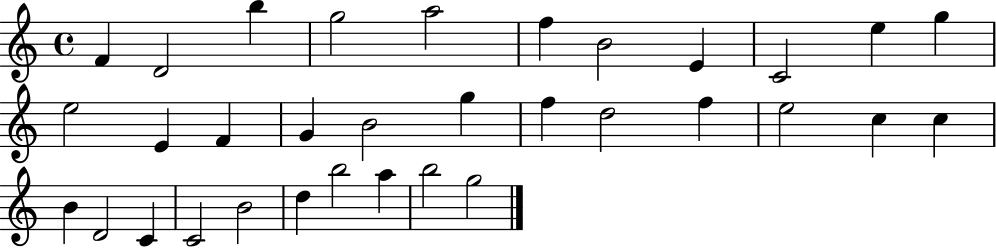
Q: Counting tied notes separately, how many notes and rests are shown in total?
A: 33